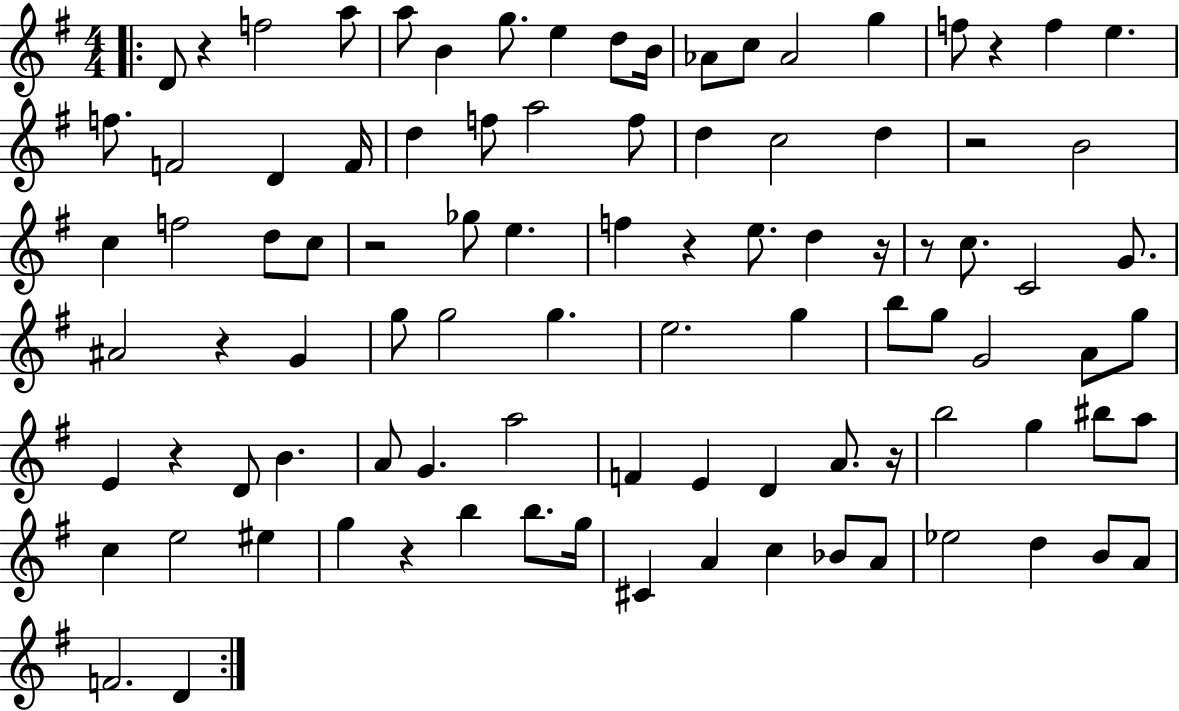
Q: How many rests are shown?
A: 11